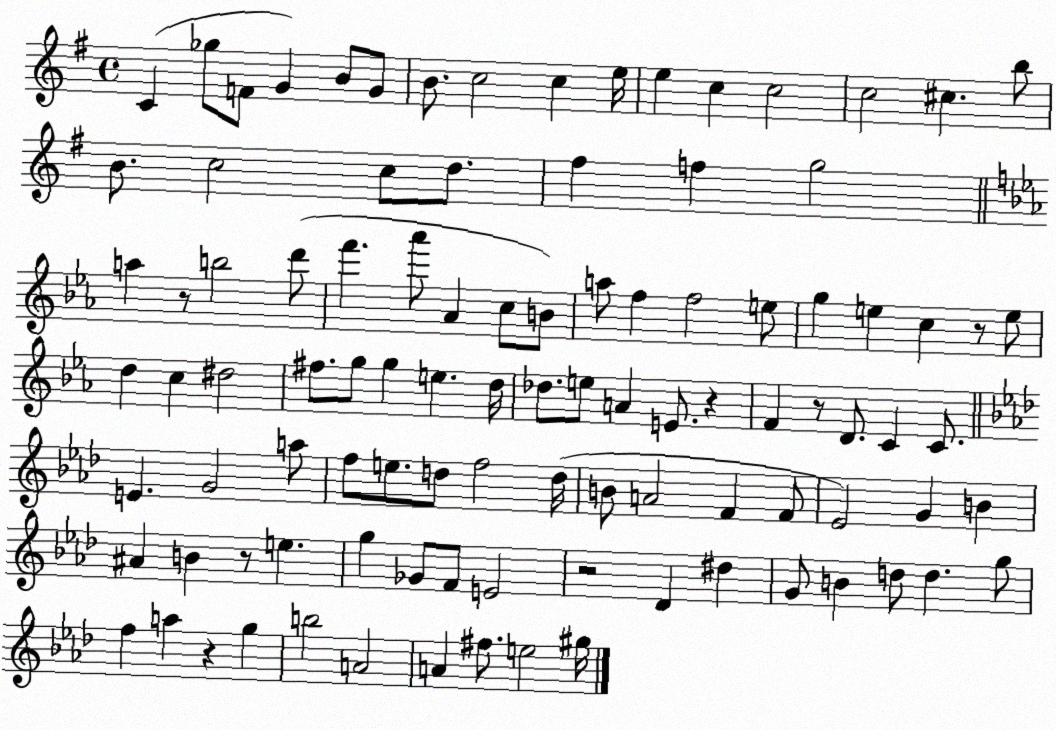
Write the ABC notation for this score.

X:1
T:
M:C
L:1/8
K:G
(C2 _g =F =G2) B =G | B3/2 c4 c2 e/2 | e2 c2 c4 | c4 ^c3 b |
B3/2 c4 c d3/2 | f2 =f2 g4 ||
K:Eb
=a2 z =b4 (d' | f'3 a' A2 c =B) | =a f2 f4 =e | g2 =e2 c2 z =e |
d2 c2 ^d4 | ^f3/2 g g2 =e3 d/2 | _d3/2 =e =A2 =E3/2 z2 | F2 z D3/2 C2 C3/2 ||
K:Fm
=E3 G4 =a | f =e3/2 =d f4 (=d/2 | =B =A4 F2 F | E4) G2 =B2 |
^A2 =B2 z =e3 | g2 _G F =E4 | z4 D2 ^d2 | G =B2 =d =d3 g |
f2 =a2 z2 g2 | =b4 =A4 | =A2 ^f3/2 =e4 ^g/2 |]